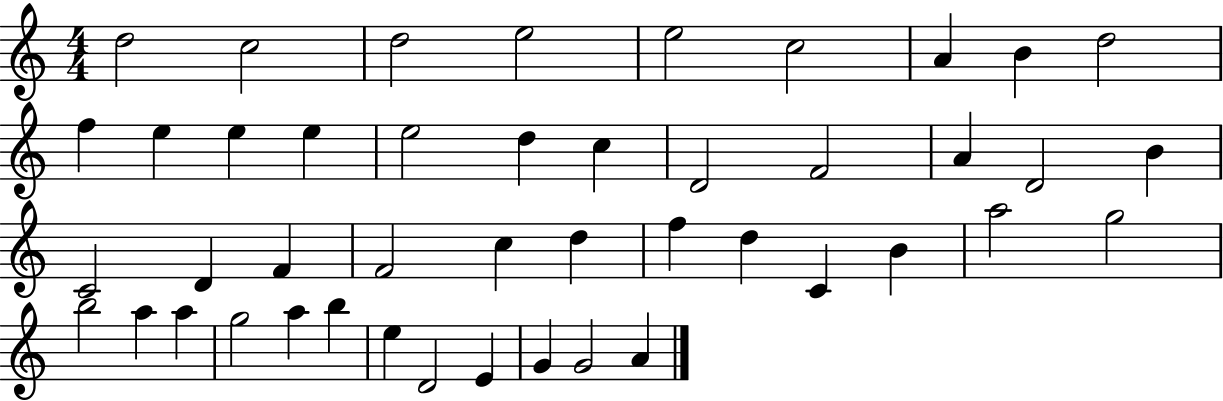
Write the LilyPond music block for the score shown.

{
  \clef treble
  \numericTimeSignature
  \time 4/4
  \key c \major
  d''2 c''2 | d''2 e''2 | e''2 c''2 | a'4 b'4 d''2 | \break f''4 e''4 e''4 e''4 | e''2 d''4 c''4 | d'2 f'2 | a'4 d'2 b'4 | \break c'2 d'4 f'4 | f'2 c''4 d''4 | f''4 d''4 c'4 b'4 | a''2 g''2 | \break b''2 a''4 a''4 | g''2 a''4 b''4 | e''4 d'2 e'4 | g'4 g'2 a'4 | \break \bar "|."
}